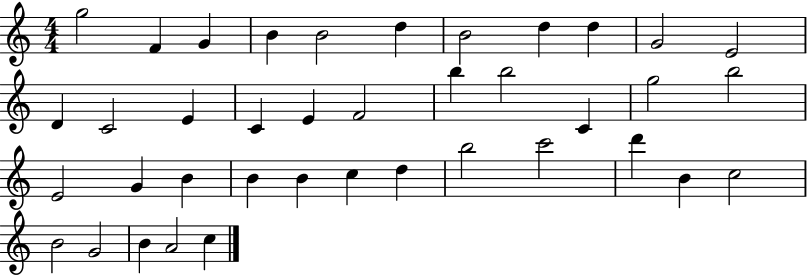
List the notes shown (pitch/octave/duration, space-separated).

G5/h F4/q G4/q B4/q B4/h D5/q B4/h D5/q D5/q G4/h E4/h D4/q C4/h E4/q C4/q E4/q F4/h B5/q B5/h C4/q G5/h B5/h E4/h G4/q B4/q B4/q B4/q C5/q D5/q B5/h C6/h D6/q B4/q C5/h B4/h G4/h B4/q A4/h C5/q